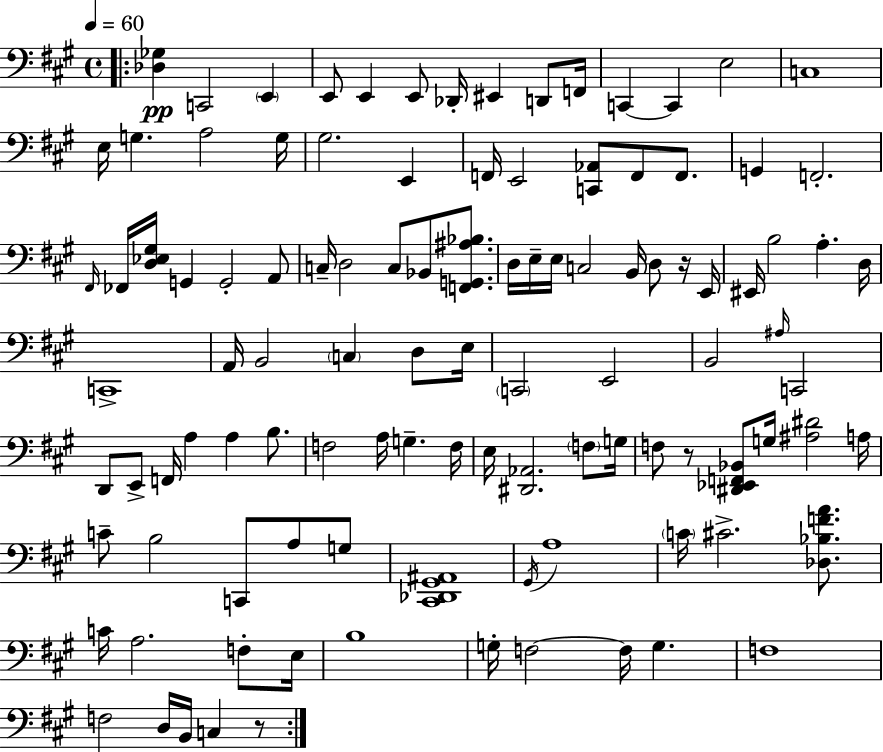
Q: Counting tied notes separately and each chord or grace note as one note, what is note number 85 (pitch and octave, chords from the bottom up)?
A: [C#2,Db2,G#2,A#2]